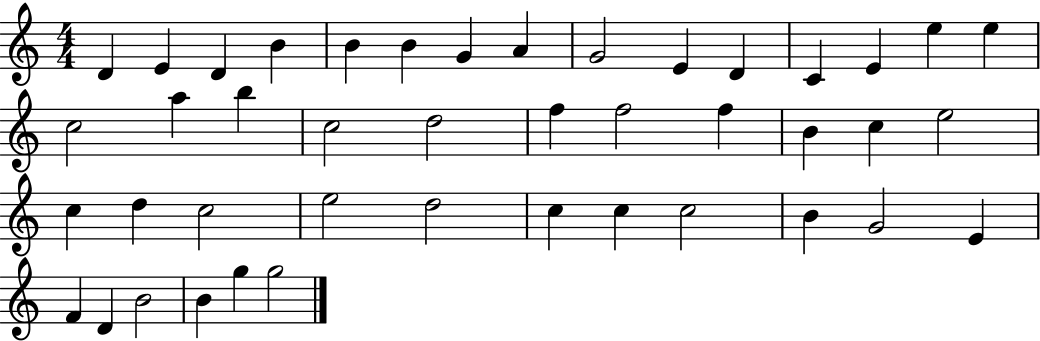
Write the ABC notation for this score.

X:1
T:
M:4/4
L:1/8
K:C
D2 E2 D2 B2 | B2 B2 G2 A2 | G4 E2 D2 | C2 E2 e2 e2 |
c4 a2 b2 | c4 d4 | f2 f4 f2 | B2 c2 e4 |
c2 d2 c4 | e4 d4 | c2 c2 c4 | B2 G4 E2 |
F2 D2 B4 | B2 g2 g4 |]